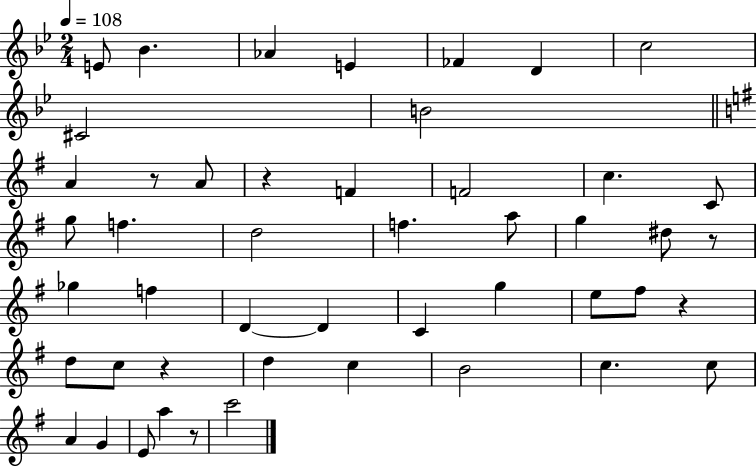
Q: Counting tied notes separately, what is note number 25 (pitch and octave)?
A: D4